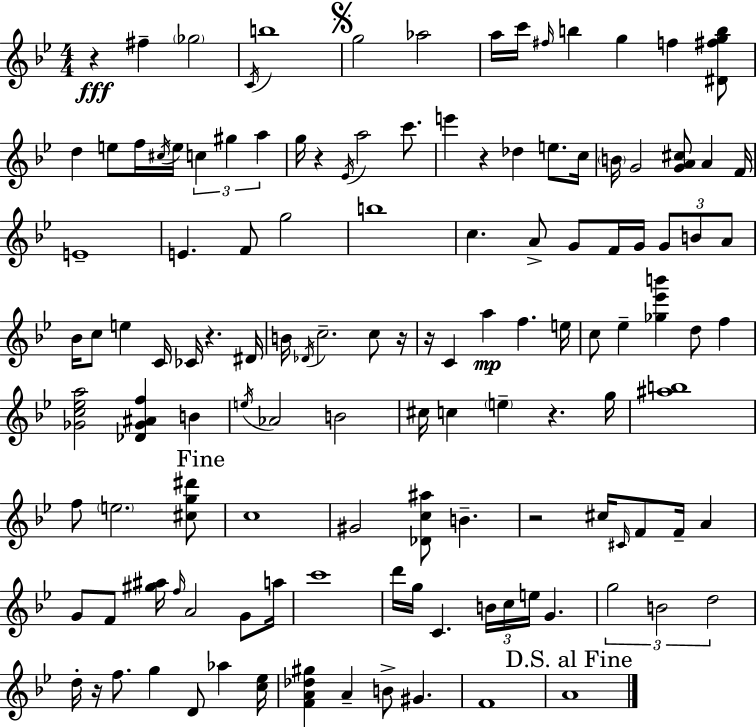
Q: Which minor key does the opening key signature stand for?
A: G minor